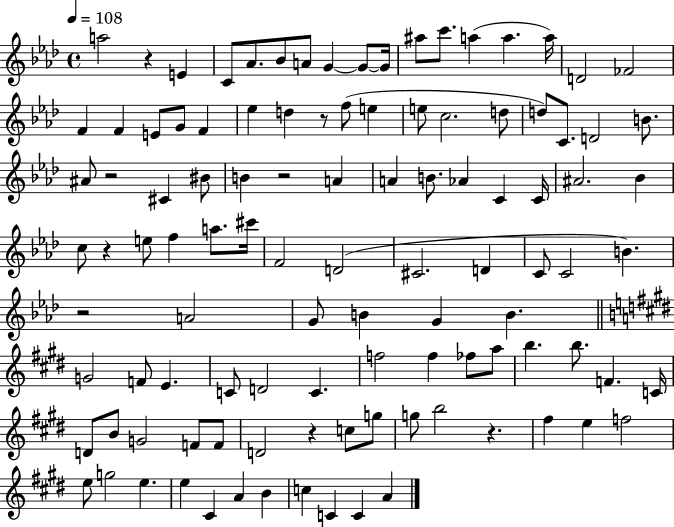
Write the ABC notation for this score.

X:1
T:
M:C
L:1/8
Q:1/4=108
K:Ab
=a4 z2 =E2 | C A3/2 B =A G2- G- G/2 | ^a c'3/2 (=a2 =a3 =a/2) | =D4 _F4 |
F2 F2 =E G F2 | e2 =d2 z (f =e2 | =e c6 =d | =d) C3/2 =D4 =B3/2 |
^A z4 ^C2 ^B | =B2 z4 =A2 | =A2 =B3/2 _A2 C2 C/2 | ^A6 B2 |
c z2 =e f2 =a3/2 ^c'/2 | F4 (=D4 | ^C6 =D2 | C C4 =B3) |
z4 =A4 | G =B2 G2 =B3 ||
K:E
=G4 =F E3 | =C =D4 =C3 | =f4 =f2 _f a | b3 b3/2 =F3 =C/2 |
=D B =G4 =F =F | =D4 z2 =c =g | =g b4 z3 | f2 e2 =f4 |
e =g4 e3 | e2 C2 A2 B2 | =c2 =C2 =C2 A2 |]